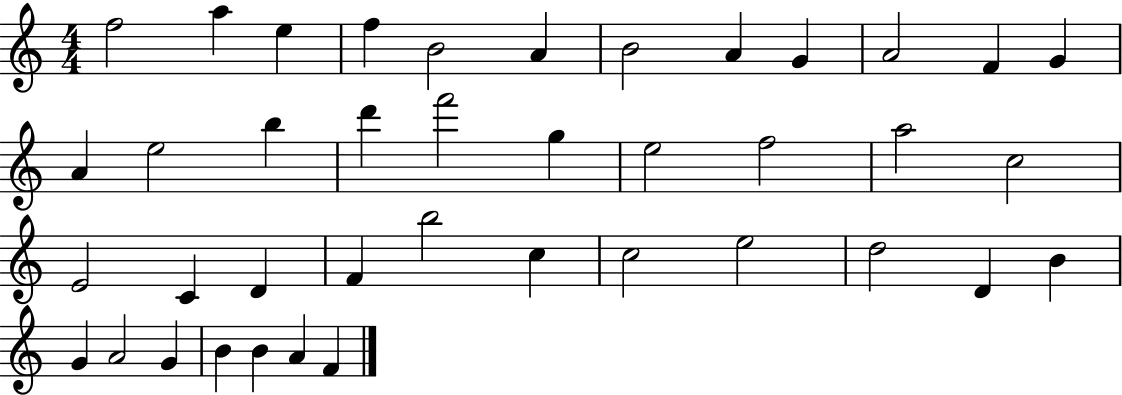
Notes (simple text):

F5/h A5/q E5/q F5/q B4/h A4/q B4/h A4/q G4/q A4/h F4/q G4/q A4/q E5/h B5/q D6/q F6/h G5/q E5/h F5/h A5/h C5/h E4/h C4/q D4/q F4/q B5/h C5/q C5/h E5/h D5/h D4/q B4/q G4/q A4/h G4/q B4/q B4/q A4/q F4/q